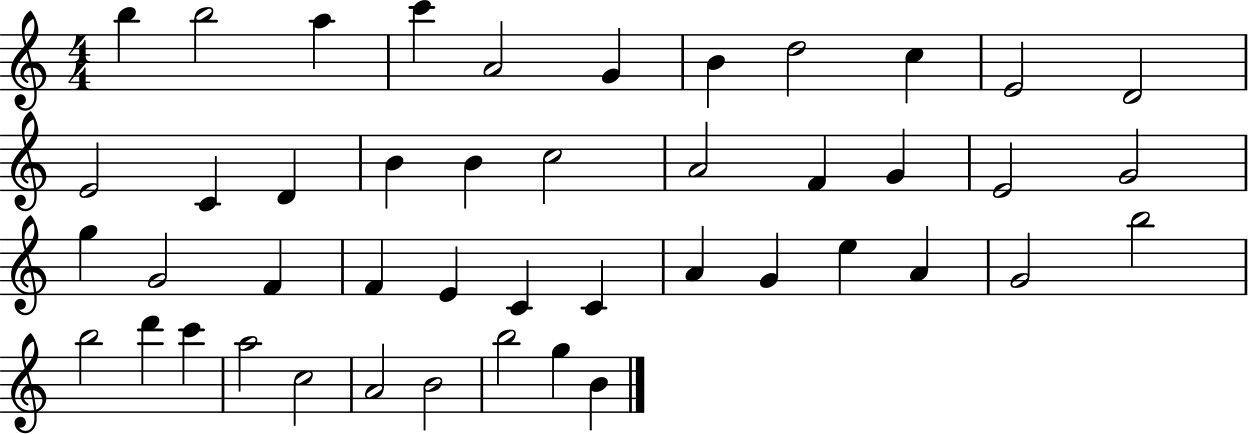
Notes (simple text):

B5/q B5/h A5/q C6/q A4/h G4/q B4/q D5/h C5/q E4/h D4/h E4/h C4/q D4/q B4/q B4/q C5/h A4/h F4/q G4/q E4/h G4/h G5/q G4/h F4/q F4/q E4/q C4/q C4/q A4/q G4/q E5/q A4/q G4/h B5/h B5/h D6/q C6/q A5/h C5/h A4/h B4/h B5/h G5/q B4/q